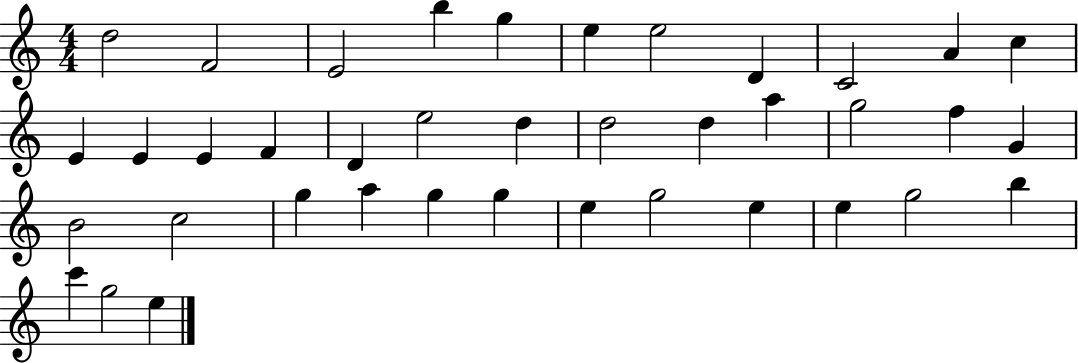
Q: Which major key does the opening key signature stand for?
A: C major